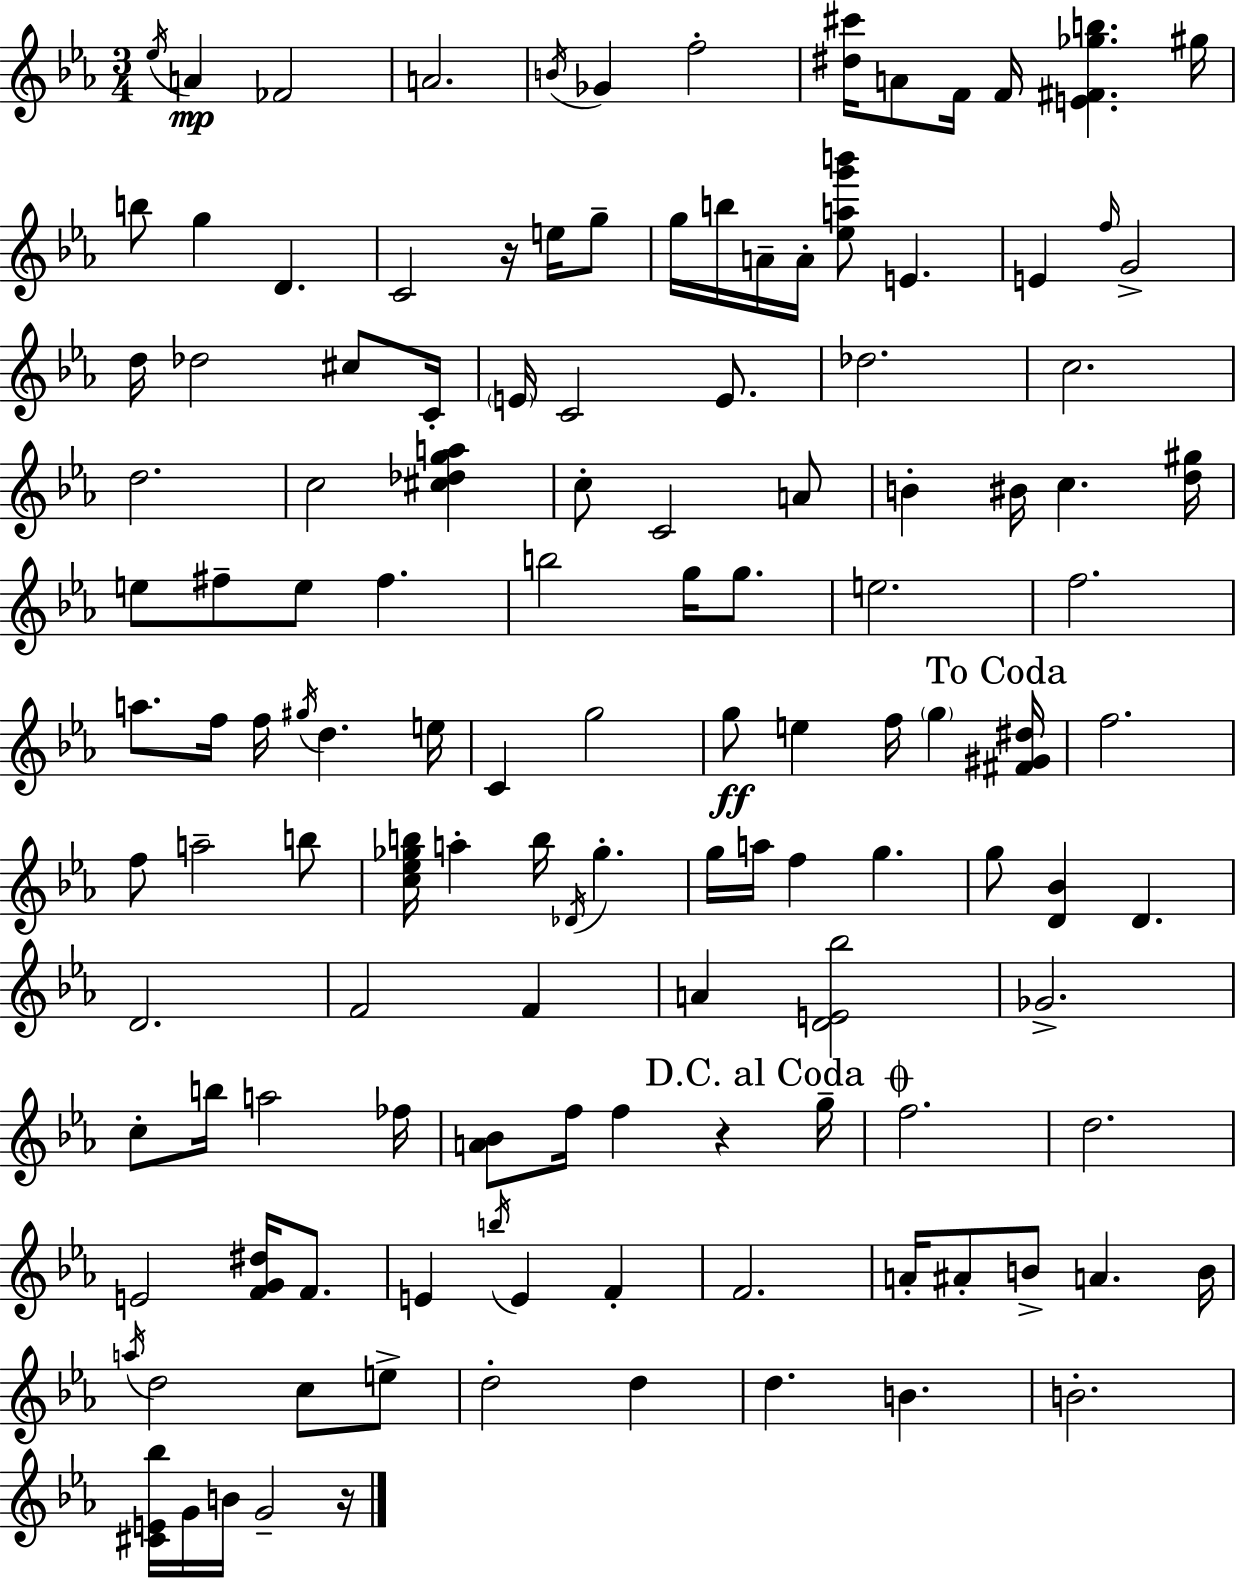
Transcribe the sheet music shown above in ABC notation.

X:1
T:
M:3/4
L:1/8
K:Eb
{/e/2} !mp!=A2 _F4 | =A6 | {/=B/2} _G2 .f4 | [^d^c']/2 =A F/2 F/2 [=E^F_g=b]3 ^g/2 |
=b g2 D3 | C4 z/2 =e/2 !tenuto!g | g/2 =b/2 !tenuto!=A/2 .=A/2 [e=ag'=b'] =E3 | =E2 {f/2} !accent!G4 |
d/2 _d4 ^c .=C/2 | =E/2 C4 =E3/2 | _d6 | c6 |
d6 | c4 [^c_dg=a]2 | .c C4 =A | .=B2 ^B/2 c3 [d^g]/2 |
=e !tenuto!^f =e ^f3 | =b4 g/2 g3/2 | =e6 | f6 |
=a3/2 f/2 f/2 {/^g/2} d3 =e/2 | C2 g4 | !ff!g =e2 f/2 g2 [^F^G^d]/2 "^To Coda"| f6 |
f !tenuto!=a4 =b | [ce_g=b]/2 .=a2 =b/2 {/_D/2} ._g3 | g/2 =a/2 f2 g3 | g [DB]2 D3 |
D6 | F4 F2 | =A2 [D=Eb]4 | !accent!_G6 |
.c =b/2 =a4 _f/2 | [=AB] f/2 f2 z2 !tenuto!g/2 "^D.C. al Coda"| !coda!f6 | d6 |
=E4 [FG^d]/2 F3/2 | =E2 {/=b/2} =E2 .F2 | F6 | .=A/2 .^A !accent!=B =A3 =B/2 |
{/=a/2} d4 c !accent!=e | .d4 d2 | d3 =B3 | .=B6 |
[^C=Eb]/2 G/2 =B/2 !tenuto!G4 z/2 |]